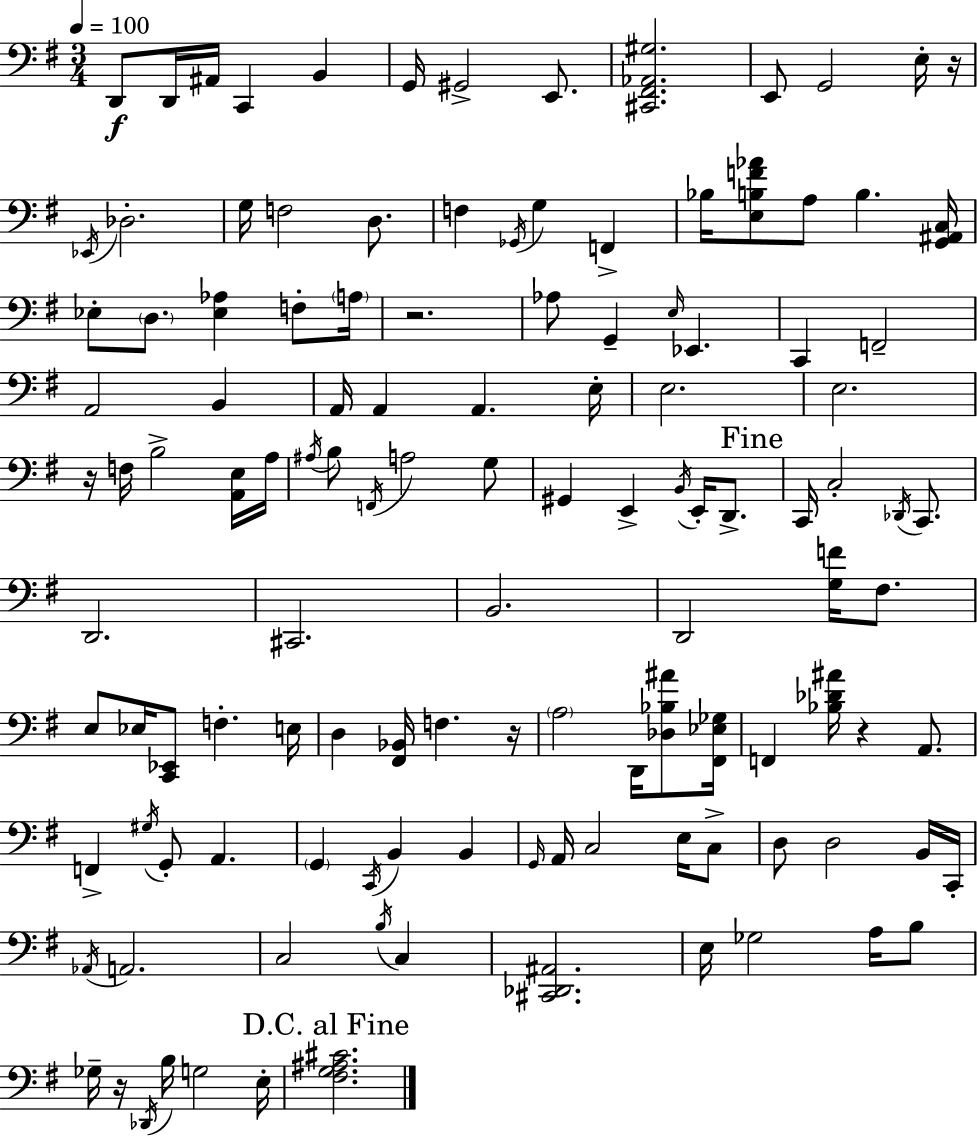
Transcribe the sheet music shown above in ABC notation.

X:1
T:
M:3/4
L:1/8
Q:1/4=100
K:G clef=bass
!f!D,, D,,/2 ^A,,/2 C,,2 B,,2 | G,,/2 !accent!^G,,4 E,,3/2 | [^C,,F,,_A,,^G,]6 | E,, G,,4 .E,/2 z/2 |
{/_E,,/2} ._D,6 | G,/2 =F,4 D,3/2 | =F,2 {/_G,,/2} =G,2 !accent!=F,,2 | _B,/2 [E,=B,=F_A] =A, =B,3 [G,,^A,,C,]/2 |
._E, D,3/2 [_E,_A,]2 .=F, =A,/2 | z6 | _A, !tenuto!G,,2 {E,/2} _E,,3 | C,,2 !tenuto!=F,,4 |
A,,4 B,,2 | A,,/2 A,,2 A,,3 .E,/2 | E,6 | E,6 |
z/2 =F,/2 !accent!B,4 [A,,E,]/2 A,/2 | {/^A,/2} B, {/=F,,/2} =A,4 G, | ^G,,2 !accent!E,,2 {/B,,/2} .E,,/2 !accent!D,,3/2 "^Fine"| C,,/2 .C,4 {/_D,,/2} C,,3/2 |
D,,6 | ^C,,6 | B,,6 | D,,4 [G,=F]/2 ^F,3/2 |
E, _E,/2 [C,,_E,,] .=F,3 =E,/2 | D,2 [F,,_B,,]/2 =F,3 z/2 | A,4 D,,/2 [_D,_B,^A] [F,,_E,_G,]/2 | =F,,2 [_B,_D^A]/2 z2 =A,,3/2 |
!accent!=F,,2 {/^G,/2} .=G,, A,,3 | G,,2 {/C,,/2} B,,2 B,,2 | {G,,/2} A,,/2 C,4 E,/2 !accent!C, | D, D,4 B,,/2 .C,,/2 |
{/_A,,/2} =A,,6 | C,4 {/B,/2} C,2 | [^C,,_D,,^A,,]6 | E,/2 _G,4 A,/2 B, |
!tenuto!_G,/2 z/2 {/_D,,/2} B,/2 =G,4 .E,/2 | [F,G,^A,^C]6 "^D.C. al Fine"|]